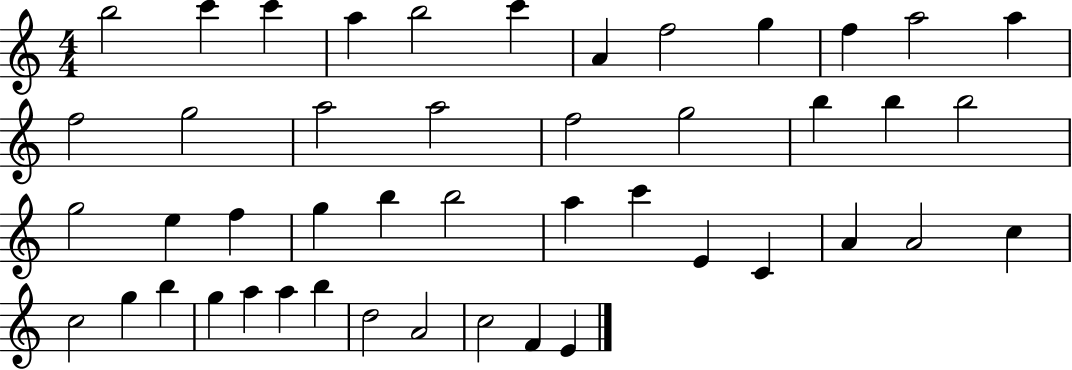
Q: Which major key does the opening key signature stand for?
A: C major